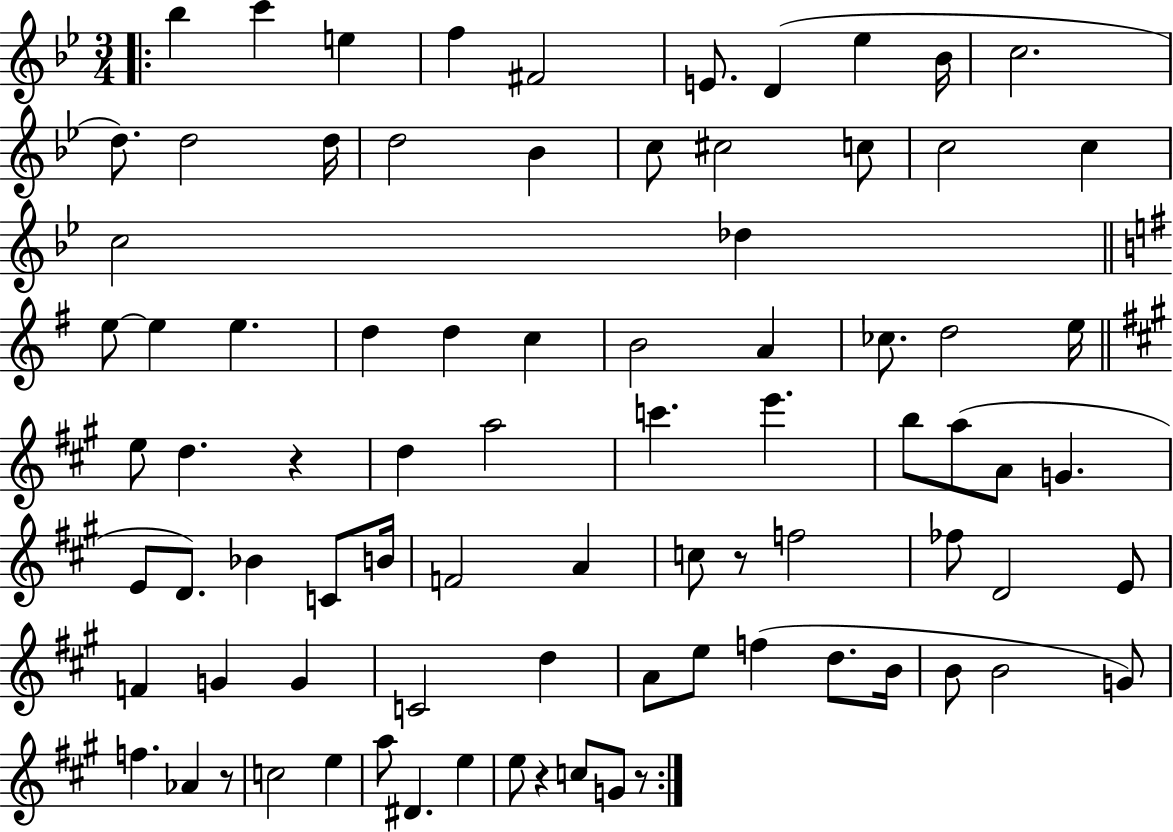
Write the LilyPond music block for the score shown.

{
  \clef treble
  \numericTimeSignature
  \time 3/4
  \key bes \major
  \repeat volta 2 { \bar ".|:" bes''4 c'''4 e''4 | f''4 fis'2 | e'8. d'4( ees''4 bes'16 | c''2. | \break d''8.) d''2 d''16 | d''2 bes'4 | c''8 cis''2 c''8 | c''2 c''4 | \break c''2 des''4 | \bar "||" \break \key e \minor e''8~ e''4 e''4. | d''4 d''4 c''4 | b'2 a'4 | ces''8. d''2 e''16 | \break \bar "||" \break \key a \major e''8 d''4. r4 | d''4 a''2 | c'''4. e'''4. | b''8 a''8( a'8 g'4. | \break e'8 d'8.) bes'4 c'8 b'16 | f'2 a'4 | c''8 r8 f''2 | fes''8 d'2 e'8 | \break f'4 g'4 g'4 | c'2 d''4 | a'8 e''8 f''4( d''8. b'16 | b'8 b'2 g'8) | \break f''4. aes'4 r8 | c''2 e''4 | a''8 dis'4. e''4 | e''8 r4 c''8 g'8 r8 | \break }
}